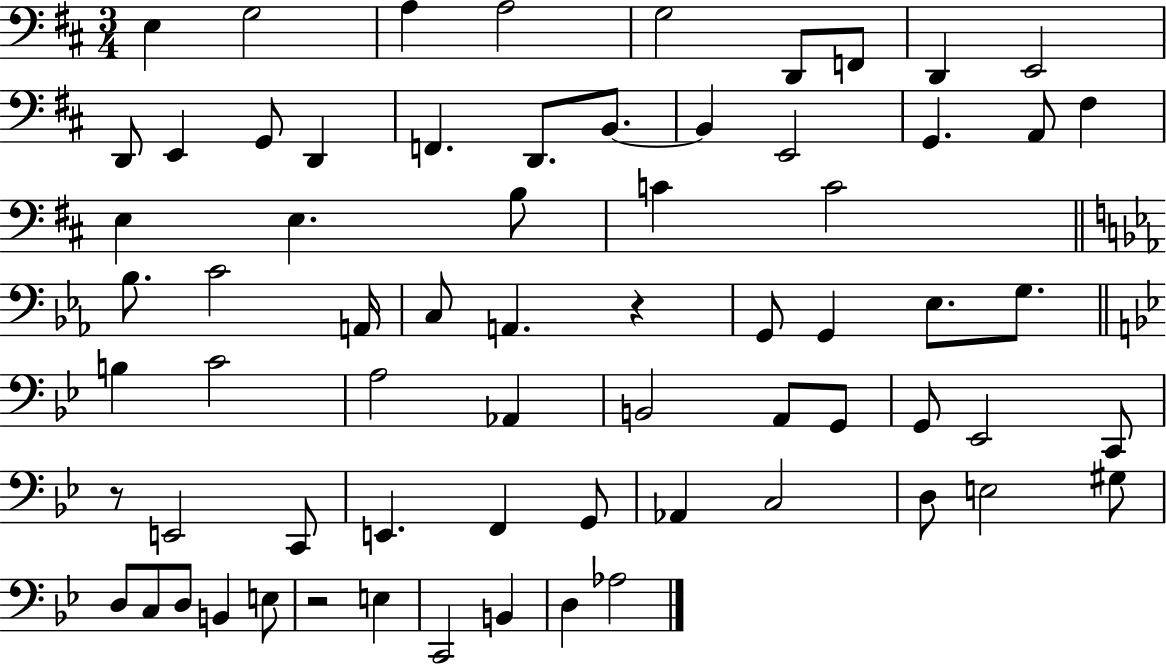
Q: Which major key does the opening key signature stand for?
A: D major